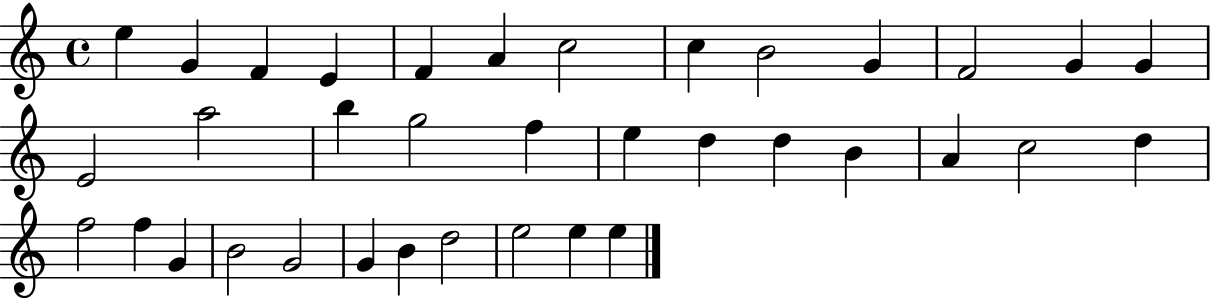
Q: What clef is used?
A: treble